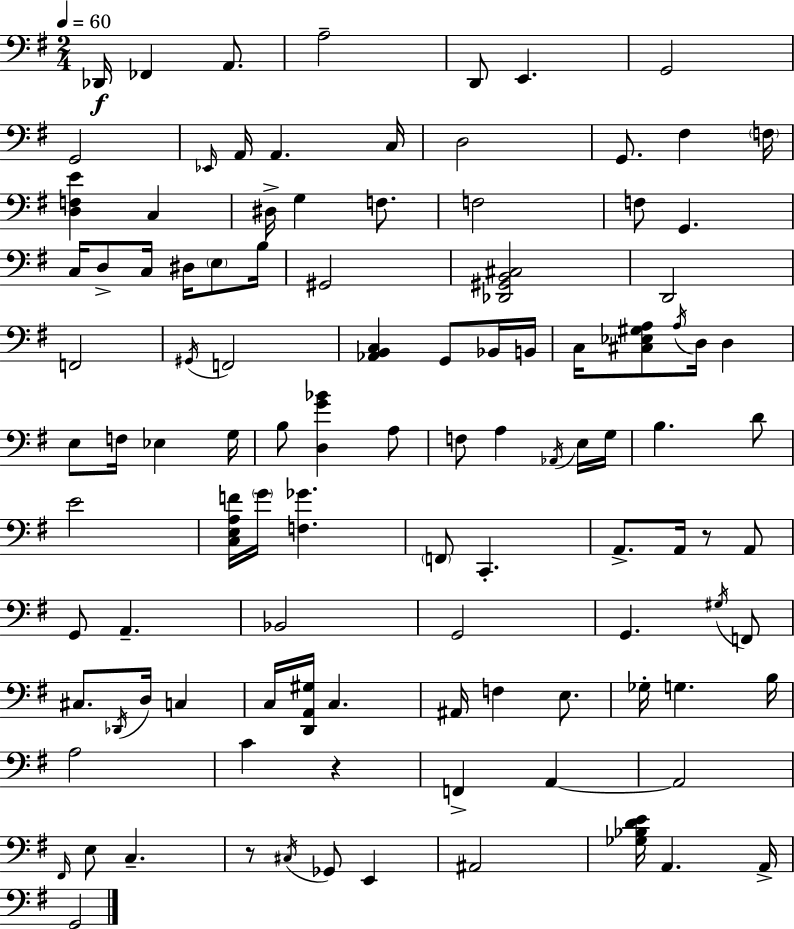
{
  \clef bass
  \numericTimeSignature
  \time 2/4
  \key e \minor
  \tempo 4 = 60
  des,16\f fes,4 a,8. | a2-- | d,8 e,4. | g,2 | \break g,2 | \grace { ees,16 } a,16 a,4. c16 | d2 | g,8. fis4 \parenthesize f16 | \break <d f e'>4 c4 | dis16-> g4 f8. | f2 | f8 g,4. | \break c16 d8-> c16 dis16 \parenthesize e8 b16 | gis,2 | <des, gis, b, cis>2 | d,2 | \break f,2 | \acciaccatura { gis,16 } f,2 | <aes, b, c>4 g,8 bes,16 b,16 | c16 <cis ees gis a>8 \acciaccatura { a16 } d16 d4 | \break e8 f16 ees4 g16 | b8 <d g' bes'>4 a8 | f8 a4 \acciaccatura { aes,16 } e16 g16 | b4. d'8 | \break e'2 | <c e a f'>16 \parenthesize g'16 <f ges'>4. | \parenthesize f,8 c,4.-. | a,8.-> a,16 r8 a,8 | \break g,8 a,4.-- | bes,2 | g,2 | g,4. \acciaccatura { gis16 } f,8 | \break cis8. \acciaccatura { des,16 } d16 c4 | c16 <d, a, gis>16 c4. | ais,16 f4 e8. | ges16-. g4. b16 | \break a2 | c'4 r4 | f,4-> a,4~ | a,2 | \break \grace { fis,16 } e8 c4.-- | r8 \acciaccatura { cis16 } ges,8 e,4 | ais,2 | <ges bes d' e'>16 a,4. a,16-> | \break g,2 | \bar "|."
}